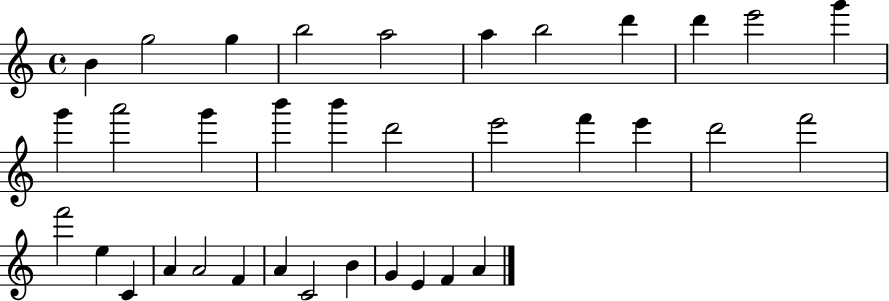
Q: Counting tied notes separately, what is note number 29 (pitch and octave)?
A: A4